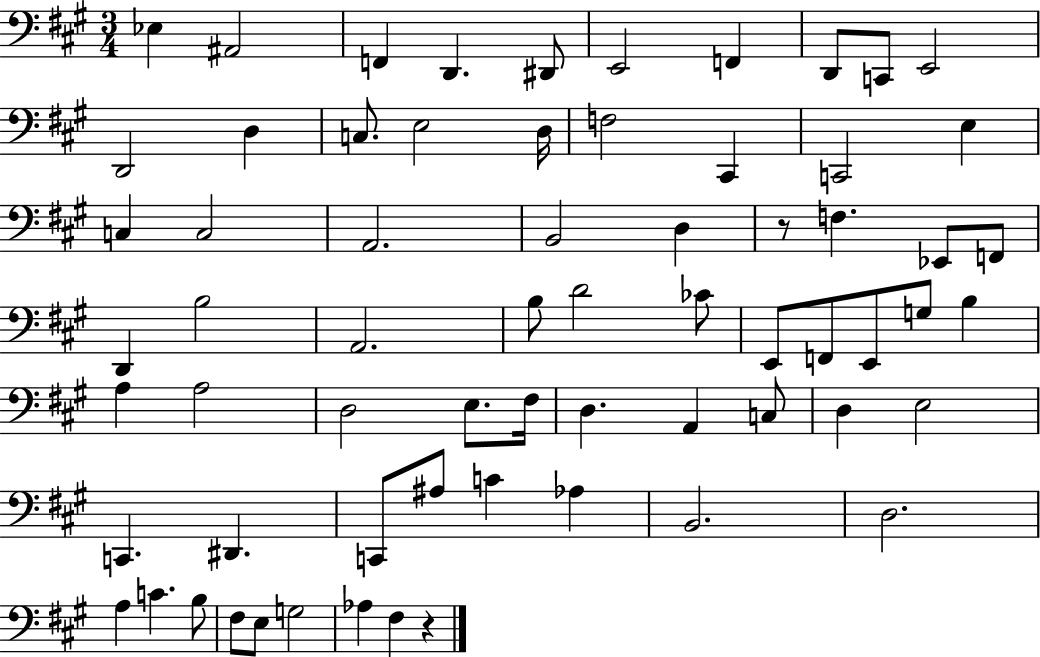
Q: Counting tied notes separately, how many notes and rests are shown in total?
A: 66